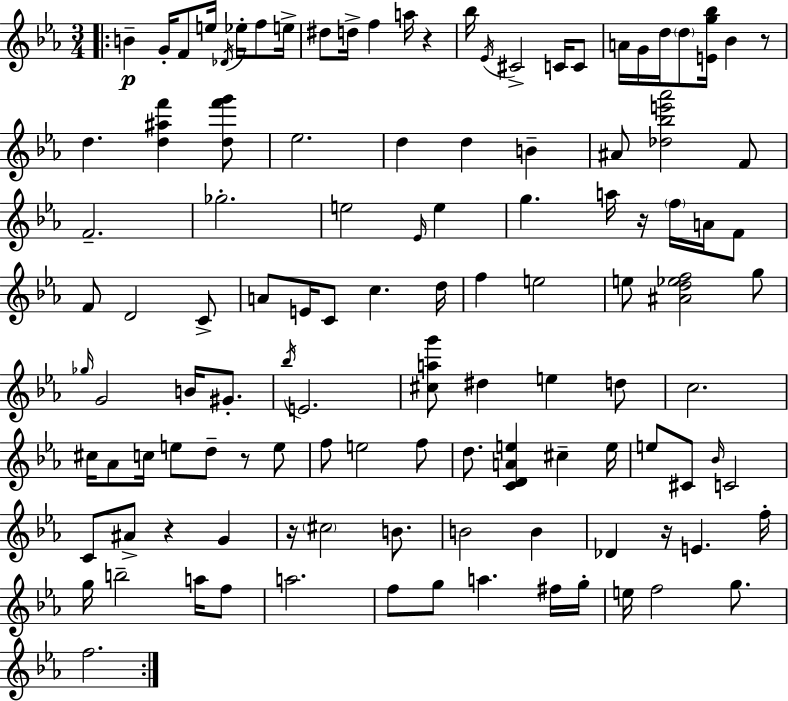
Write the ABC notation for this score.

X:1
T:
M:3/4
L:1/8
K:Eb
|: !p!!tenuto!=B2 .G/2 F =e/2 {/_D/2} ._e/2 f !accent!=e/2 | ^d !accent!=d/2 f2 =a/2 z2 | b/2 {/E/2} !accent!^C4 =C/2 =C | =A/2 G/2 d/2 d [=Egb]/2 B2 z |
d3 [d^af']2 [df'g'] | e6 | d2 d2 !tenuto!=B2 | ^A [_db=e'_a']4 F |
!tenuto!F6 | ._g6 | =e4 {_E/2} =e2 | g3 =a/2 z/2 f/2 =A/2 F |
F D4 !accent!C | =A =E/2 C c3 d/2 | f2 =e4 | =e [^Ad_ef]4 g |
{_g/2} =G4 =B/2 .^G3/2 | {/b/2} =E6 | [^c=ag'] ^d2 =e2 =d | c6 |
^c/2 A =c/2 =e !tenuto!d z =e | f =e4 f | d3/2 [CD=A=e]2 !tenuto!^c2 =e/2 | =e ^C {B/2} =C4 |
C !accent!^A z2 G2 | z/2 ^c4 =B3/2 | =B4 =B2 | _D2 z/2 =E3 .f/2 |
g/2 !tenuto!=b4 =a/2 f | =a6 | f g =a3 ^f/2 .g/2 | =e/2 f4 g3/2 |
f6 :|